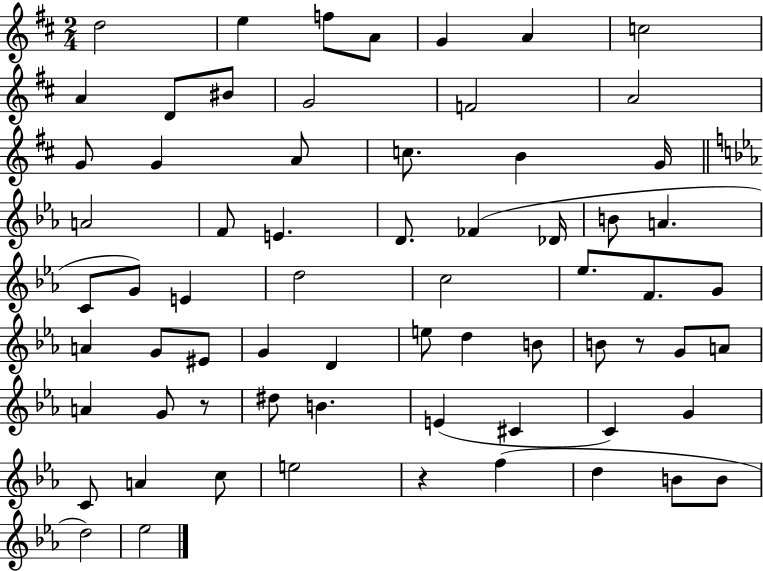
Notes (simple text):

D5/h E5/q F5/e A4/e G4/q A4/q C5/h A4/q D4/e B#4/e G4/h F4/h A4/h G4/e G4/q A4/e C5/e. B4/q G4/s A4/h F4/e E4/q. D4/e. Fb4/q Db4/s B4/e A4/q. C4/e G4/e E4/q D5/h C5/h Eb5/e. F4/e. G4/e A4/q G4/e E#4/e G4/q D4/q E5/e D5/q B4/e B4/e R/e G4/e A4/e A4/q G4/e R/e D#5/e B4/q. E4/q C#4/q C4/q G4/q C4/e A4/q C5/e E5/h R/q F5/q D5/q B4/e B4/e D5/h Eb5/h